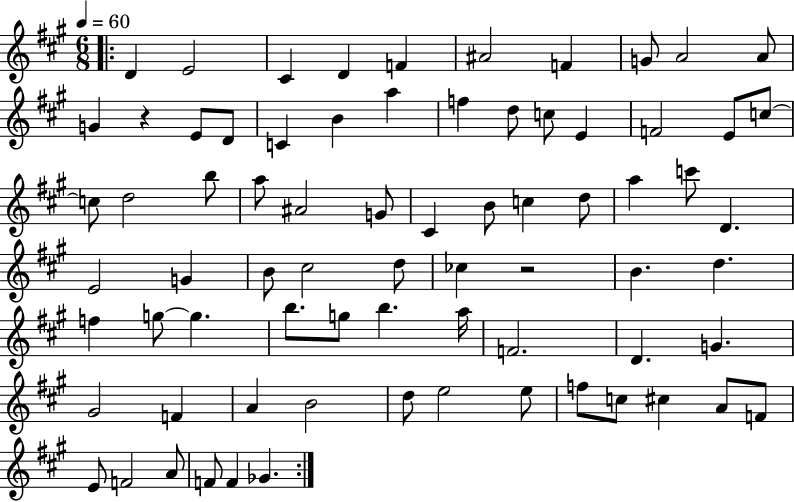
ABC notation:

X:1
T:
M:6/8
L:1/8
Q:1/4=60
K:A
|: D2 E4 | C2 D2 =F2 | ^A4 =F2 | =G A4 A |
=G2 z2 E D | =C2 B2 a2 | =f2 d =c E2 | =F4 E =c- |
=c d4 b | a ^A4 =G | C2 B =c2 d | a2 =c' D3 |
E4 =G2 | B c4 d | _c2 z4 | B3 d3 |
=f2 =g- =g3 | b3/2 =g b3 a/2 | =F6 | D3 =G3 |
G4 =F2 | A2 B4 | d e4 e | =f =c ^c2 A =F |
E =F4 A | =F =F2 _G3 :|